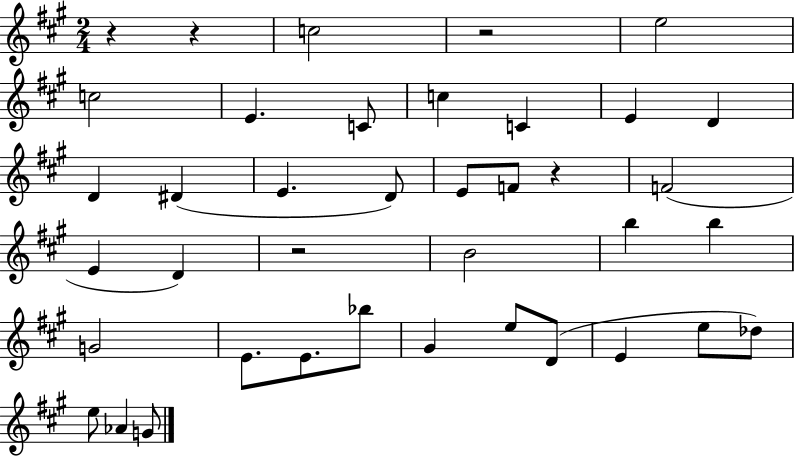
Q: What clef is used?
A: treble